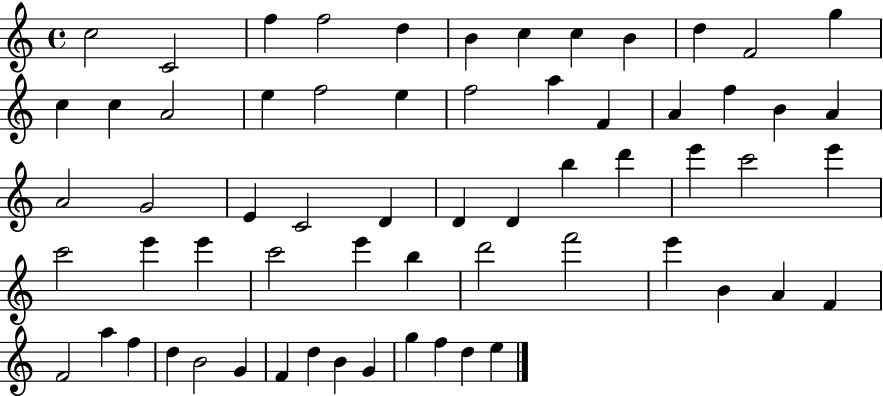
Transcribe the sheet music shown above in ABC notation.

X:1
T:
M:C
L:1/8
K:C
c4 C4 | f2 f4 d2 | B2 c2 c2 B2 | d2 F4 g2 |
c2 c2 A4 | e2 f4 e2 | f4 a2 F2 | A2 f2 B2 A2 |
A4 G4 | E2 C4 D2 | D2 D2 b2 d'2 | e'2 c'4 e'2 |
c'4 e'2 e'2 | c'4 e'2 b2 | d'4 f'4 | e'2 B2 A2 F2 |
F4 a2 f2 | d2 B4 G2 | F2 d2 B2 G2 | g2 f2 d2 e2 |]